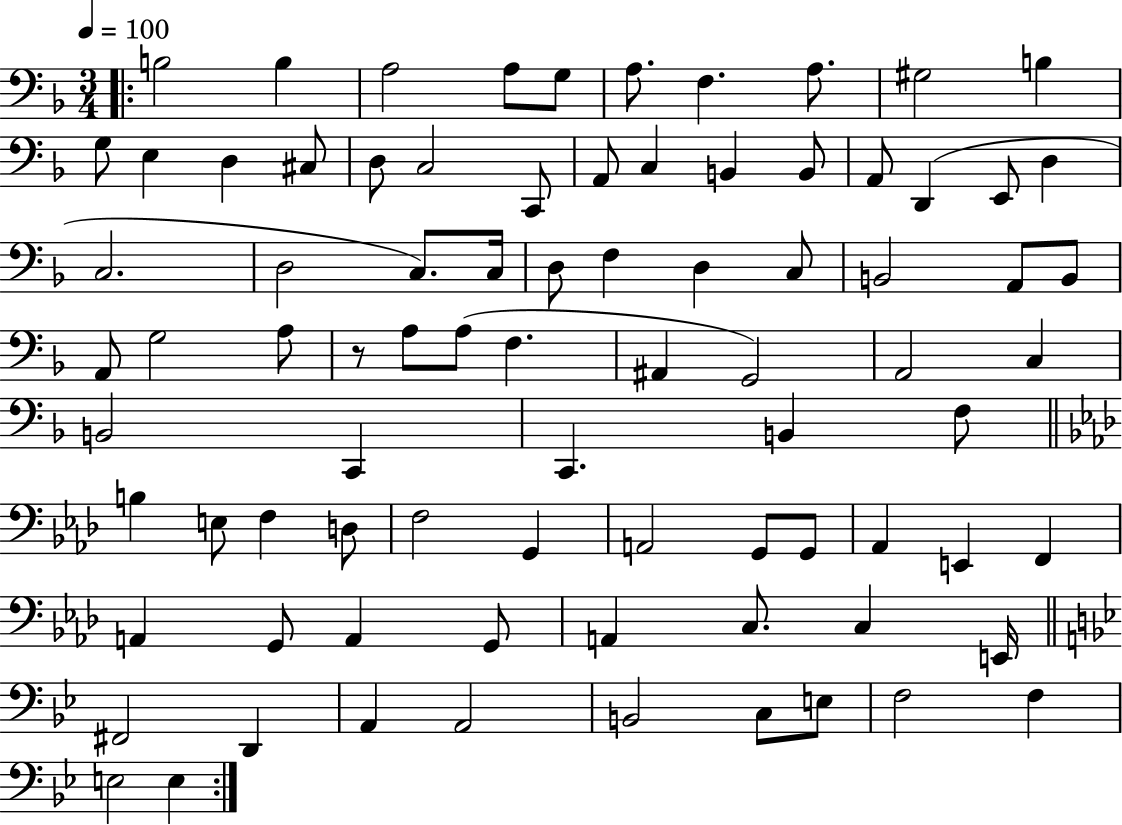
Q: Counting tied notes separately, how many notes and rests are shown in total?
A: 83